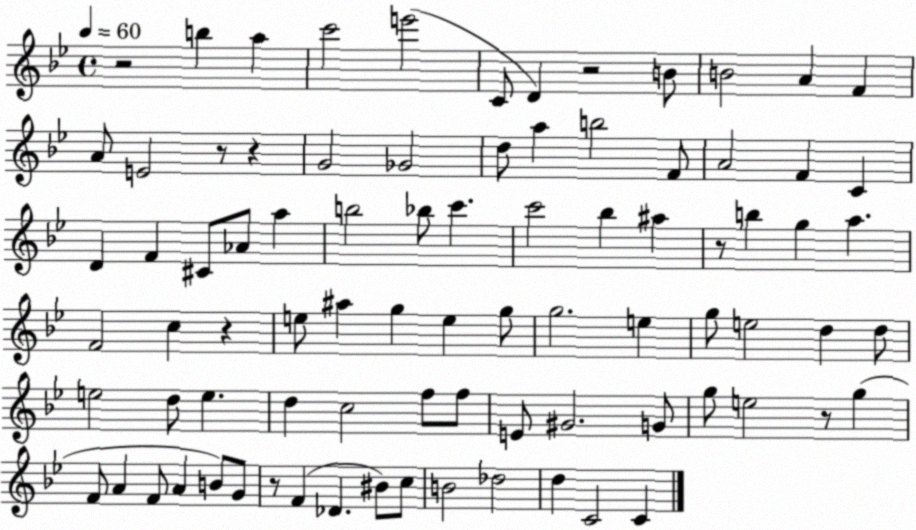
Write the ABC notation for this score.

X:1
T:
M:C
L:1/8
Q:1/4=60
K:Bb
z4 =b2 a2 | c'4 (=e'4 | C D2) z4 =B | =B4 A2 F2 |
A =E4 z z2 | G4 _G4 | d a2 =b4 F | A4 F2 C2 |
D2 F2 ^C _A =a2 | =b4 _b c'3 | c'4 b2 ^a2 | z =b2 g2 a3 |
F4 c2 z2 | =e ^a2 g2 =e2 g | g6 =e2 | g =e4 d2 d |
=e4 d =e3 | d2 c4 f f | =E ^G6 =G | g =e4 z (g2 |
F A2 F A2 =B) G | z (F2 _D3 ^B) c | =B4 _d4 | d2 C4 C2 |]